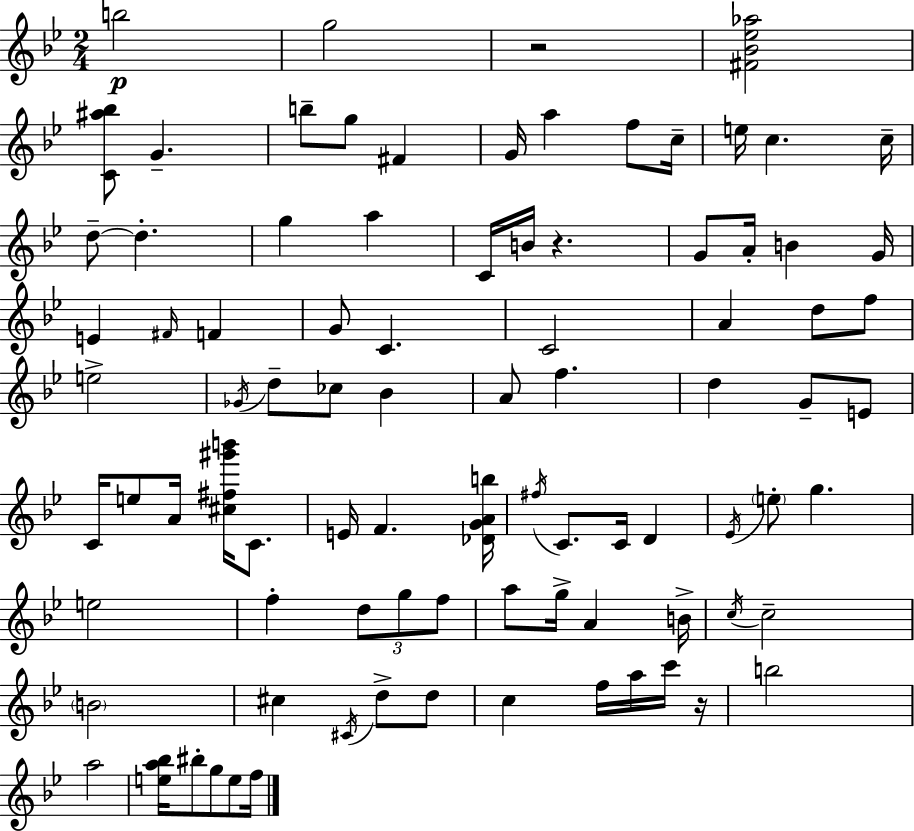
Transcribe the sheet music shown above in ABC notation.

X:1
T:
M:2/4
L:1/8
K:Bb
!p!=b4 | g4 | z4 | [^FBe_a]4 |
[C^ab] !tenuto!G3 | !tenuto!=b g ^F2 | G/2 a2 f !tenuto!c/2 | =e/2 c3 !tenuto!c/2 |
!tenuto!d- .d3 | g2 a2 | C/2 =B/2 z3 | G .A/2 =B2 G/2 |
=E2 {^F/2} =F2 | G C3 | C4 | A2 d f |
!accent!=e4 | {/_G/2} !tenuto!d _c B2 | A f3 | d2 !tenuto!G =E |
C/2 =e A/2 [^c^f^g'=b']/2 =C3/2 | =E/2 F3 [_DGA=b]/2 | {/^f/2} C3/2 C/2 D2 | {/E/2} .=e g3 |
=e4 | .f2 (3d g f | a !accent!g/2 A2 !accent!=B/2 | {/c/2} !tenuto!c4 |
=B4 | ^c2 {/^C/2} !accent!d d | c2 f/2 a/2 c'/2 z/2 | =b4 |
a4 | [=eab]/2 .^b g =e f/2 |]